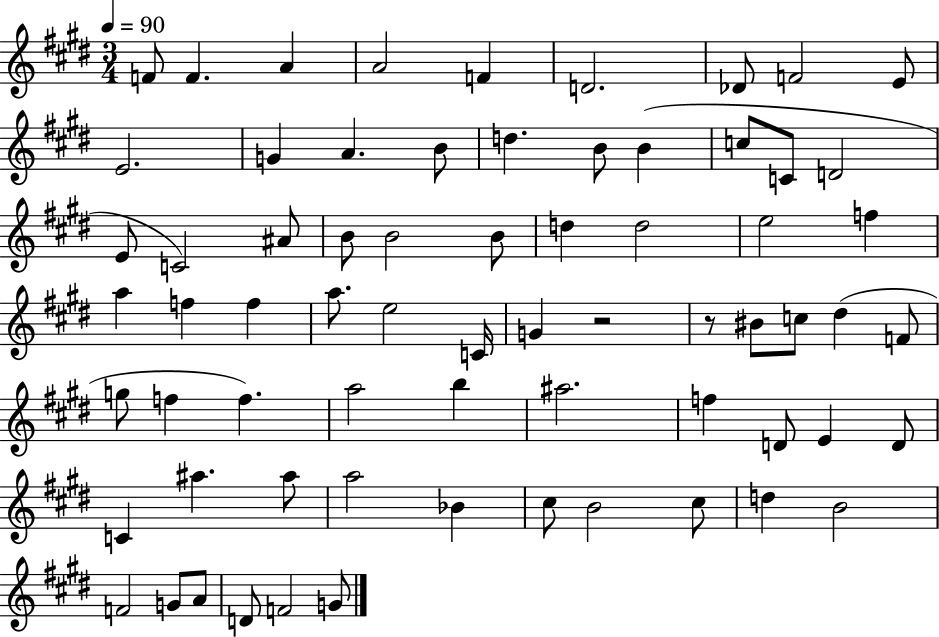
{
  \clef treble
  \numericTimeSignature
  \time 3/4
  \key e \major
  \tempo 4 = 90
  f'8 f'4. a'4 | a'2 f'4 | d'2. | des'8 f'2 e'8 | \break e'2. | g'4 a'4. b'8 | d''4. b'8 b'4( | c''8 c'8 d'2 | \break e'8 c'2) ais'8 | b'8 b'2 b'8 | d''4 d''2 | e''2 f''4 | \break a''4 f''4 f''4 | a''8. e''2 c'16 | g'4 r2 | r8 bis'8 c''8 dis''4( f'8 | \break g''8 f''4 f''4.) | a''2 b''4 | ais''2. | f''4 d'8 e'4 d'8 | \break c'4 ais''4. ais''8 | a''2 bes'4 | cis''8 b'2 cis''8 | d''4 b'2 | \break f'2 g'8 a'8 | d'8 f'2 g'8 | \bar "|."
}